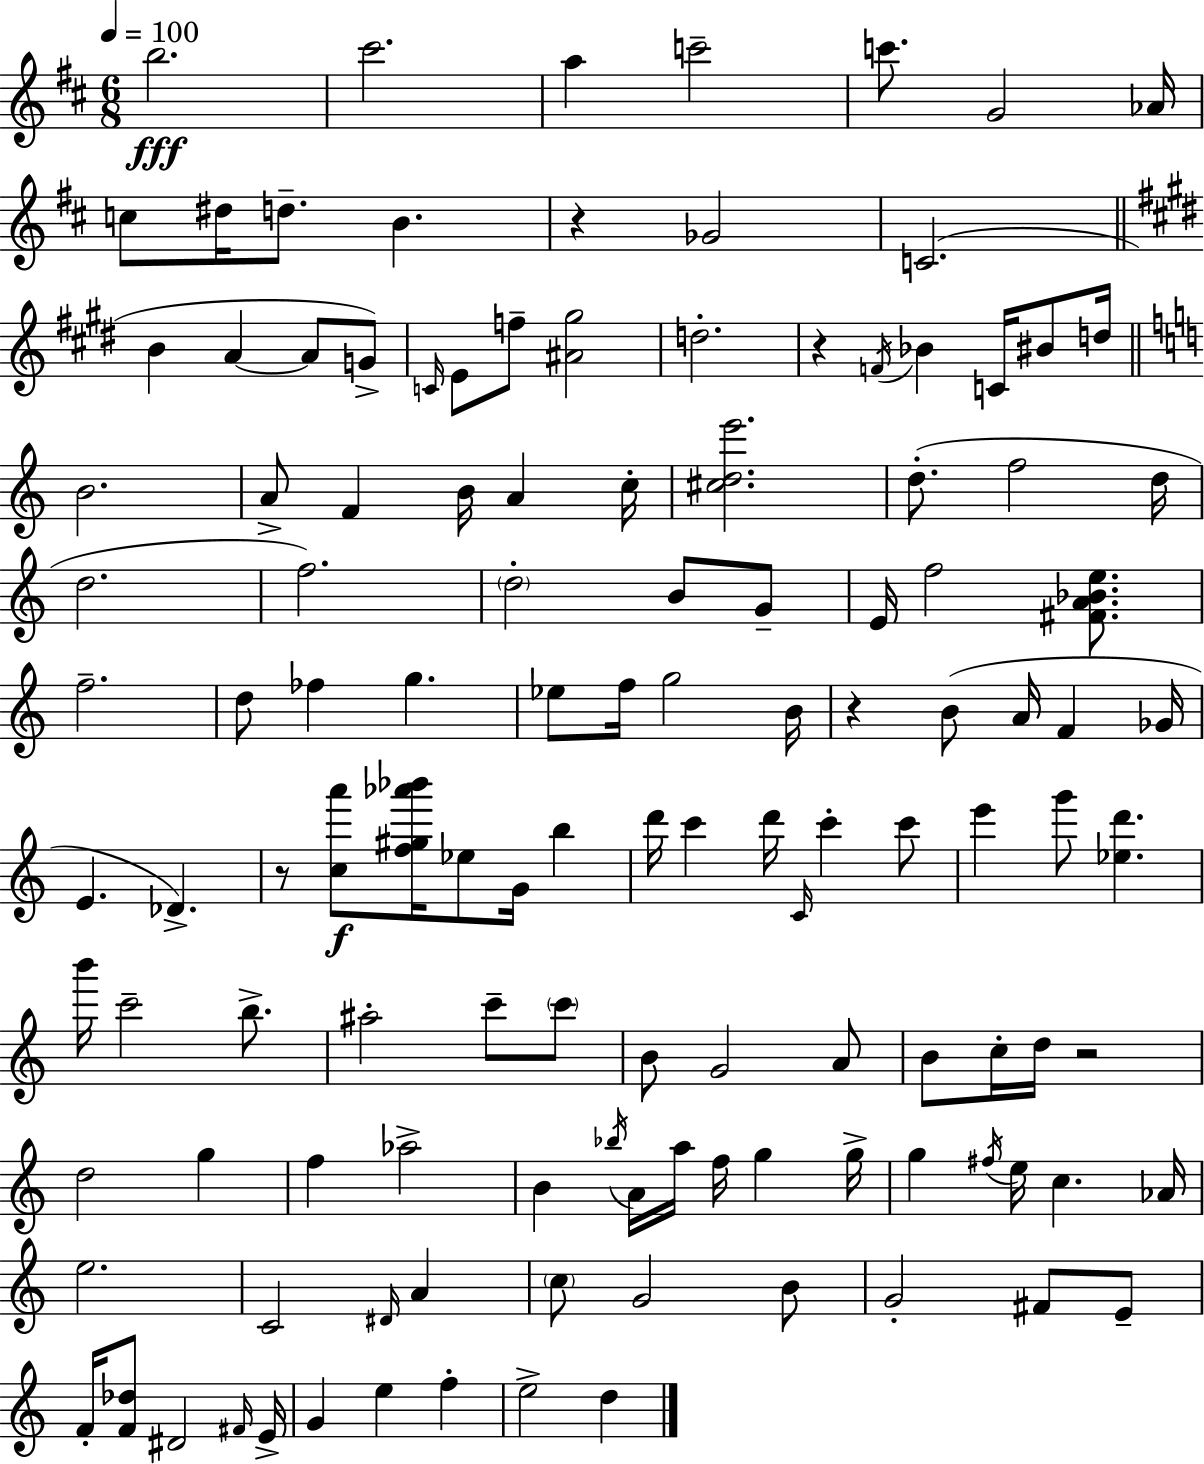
B5/h. C#6/h. A5/q C6/h C6/e. G4/h Ab4/s C5/e D#5/s D5/e. B4/q. R/q Gb4/h C4/h. B4/q A4/q A4/e G4/e {C4/s} E4/e F5/e [A#4,G#5]/h D5/h. R/q {F4/s} Bb4/q C4/s B#4/e D5/s B4/h. A4/e F4/q B4/s A4/q C5/s [C#5,D5,E6]/h. D5/e. F5/h D5/s D5/h. F5/h. D5/h B4/e G4/e E4/s F5/h [F#4,A4,Bb4,E5]/e. F5/h. D5/e Fb5/q G5/q. Eb5/e F5/s G5/h B4/s R/q B4/e A4/s F4/q Gb4/s E4/q. Db4/q. R/e [C5,A6]/e [F5,G#5,Ab6,Bb6]/s Eb5/e G4/s B5/q D6/s C6/q D6/s {C4/s} C6/q C6/e E6/q G6/e [Eb5,D6]/q. B6/s C6/h B5/e. A#5/h C6/e C6/e B4/e G4/h A4/e B4/e C5/s D5/s R/h D5/h G5/q F5/q Ab5/h B4/q {Bb5/s} A4/s A5/s F5/s G5/q G5/s G5/q {F#5/s} E5/s C5/q. Ab4/s E5/h. C4/h {D#4/s} A4/q C5/e G4/h B4/e G4/h F#4/e E4/e F4/s [F4,Db5]/e D#4/h {F#4/s} E4/s G4/q E5/q F5/q E5/h D5/q